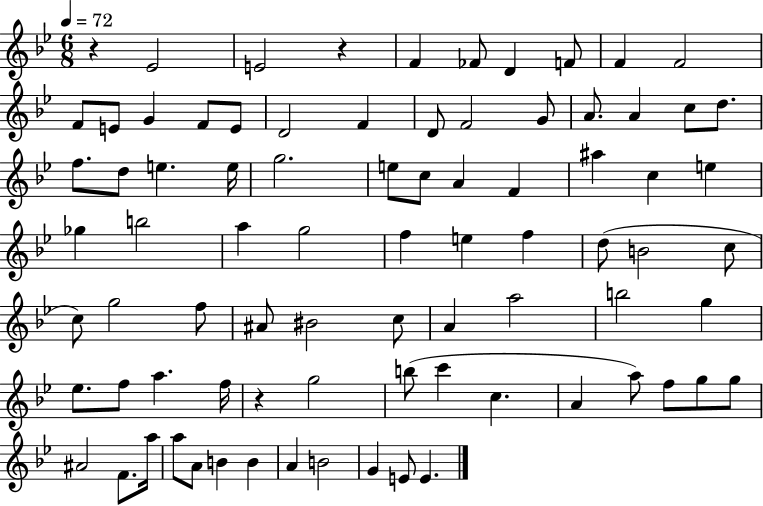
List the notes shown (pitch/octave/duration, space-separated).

R/q Eb4/h E4/h R/q F4/q Fb4/e D4/q F4/e F4/q F4/h F4/e E4/e G4/q F4/e E4/e D4/h F4/q D4/e F4/h G4/e A4/e. A4/q C5/e D5/e. F5/e. D5/e E5/q. E5/s G5/h. E5/e C5/e A4/q F4/q A#5/q C5/q E5/q Gb5/q B5/h A5/q G5/h F5/q E5/q F5/q D5/e B4/h C5/e C5/e G5/h F5/e A#4/e B#4/h C5/e A4/q A5/h B5/h G5/q Eb5/e. F5/e A5/q. F5/s R/q G5/h B5/e C6/q C5/q. A4/q A5/e F5/e G5/e G5/e A#4/h F4/e. A5/s A5/e A4/e B4/q B4/q A4/q B4/h G4/q E4/e E4/q.